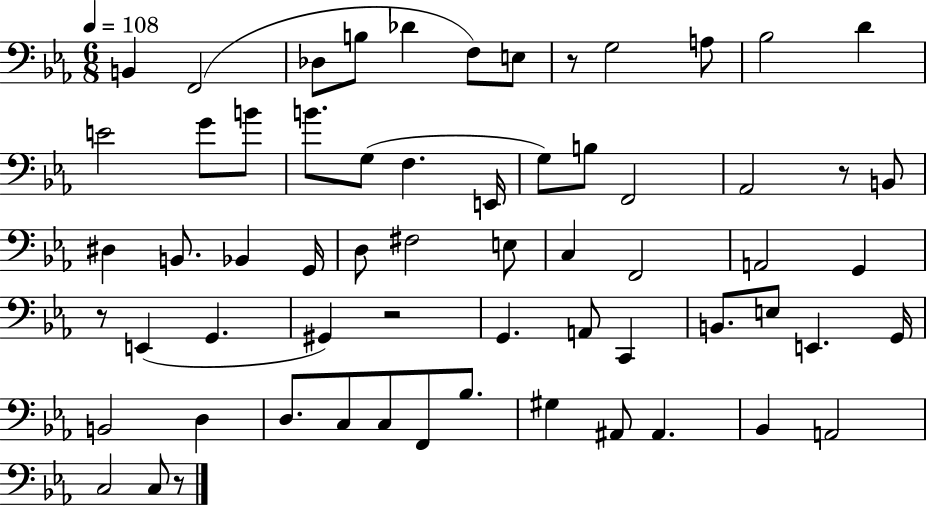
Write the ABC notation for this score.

X:1
T:
M:6/8
L:1/8
Q:1/4=108
K:Eb clef=bass
=B,,2 (F,,4 | _D, =B, _D2 F,) =E, | z G,4 =A, | B,4 D2 |
=E4 G =B | =B3/2 (G, F,3 =E,,/2 | G,) =B, F,,4 | A,,4 z =B,, |
^D,2 =B,,3/2 _B,,2 G,,/2 | D, ^F,4 =E, | C,2 F,,4 | =A,,4 G,,2 |
z (=E,,2 G,,3 | ^G,,2) z4 | G,,3 =A,, C,,2 | =B,,3/2 =E, =E,,3 G,,/2 |
=B,,4 D,2 | D,3/2 C, C, F,, B,3/2 | ^G,2 ^A,, ^A,,3 | B,,2 =A,,4 |
C,4 C, z |]